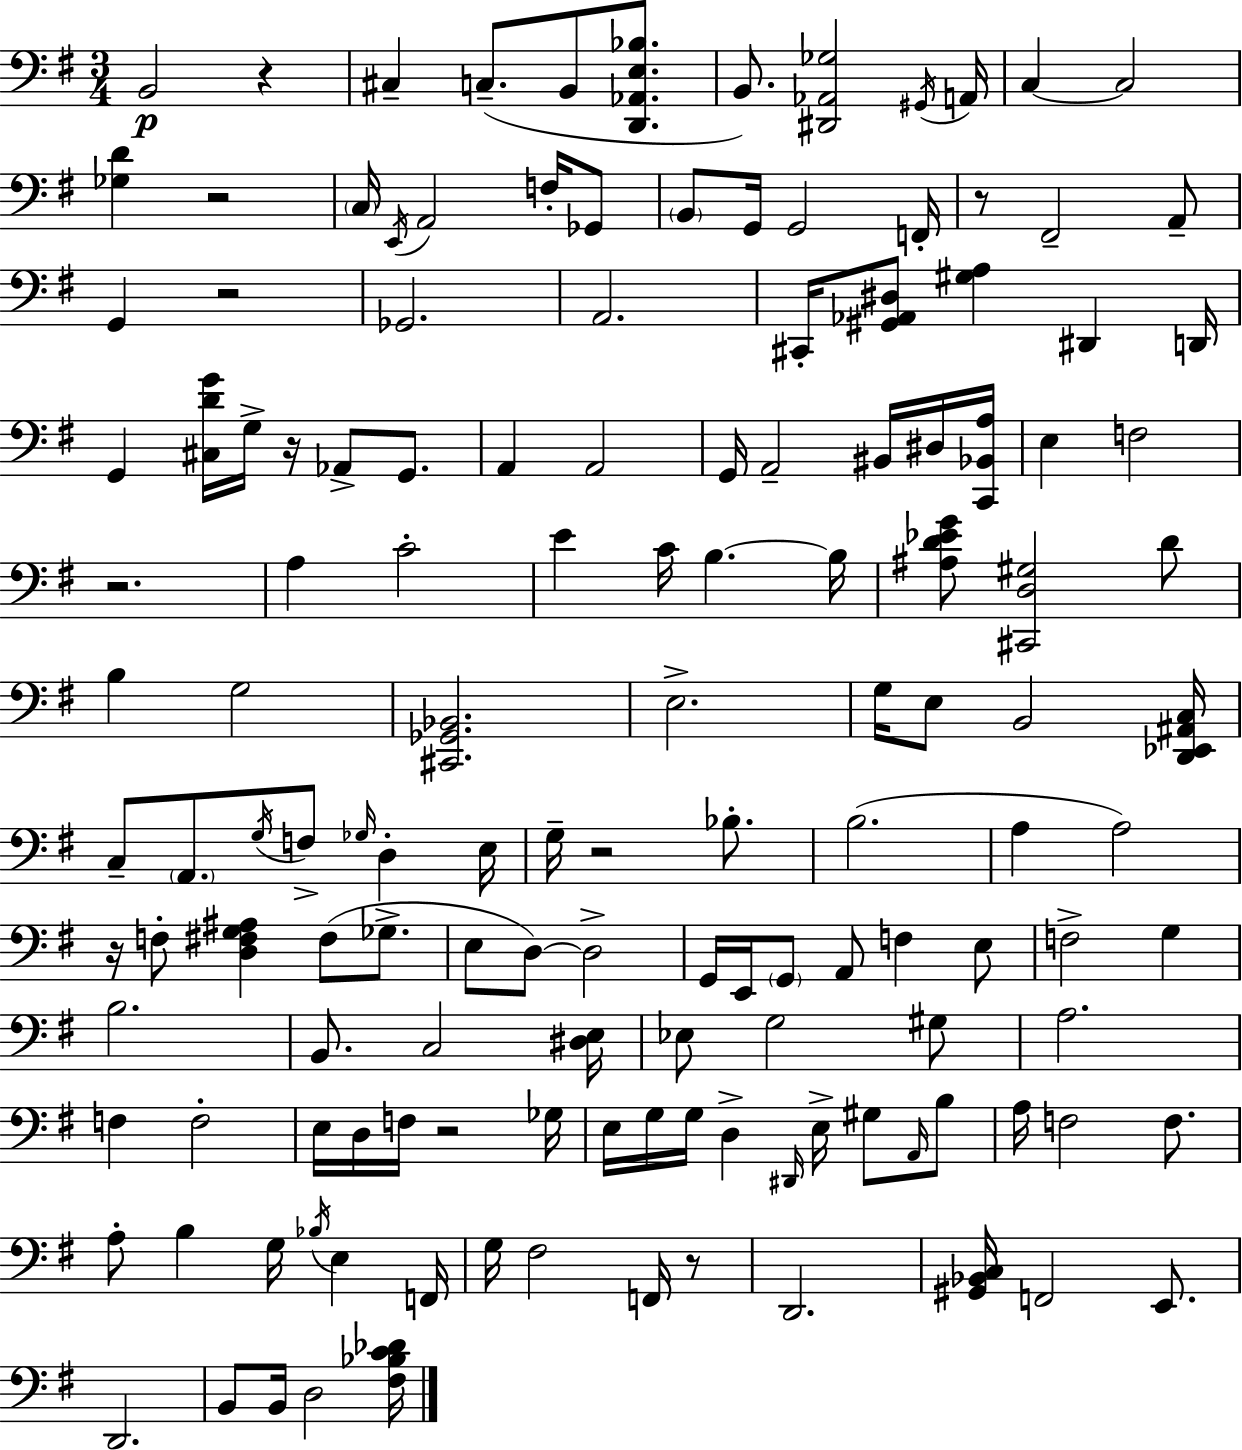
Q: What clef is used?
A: bass